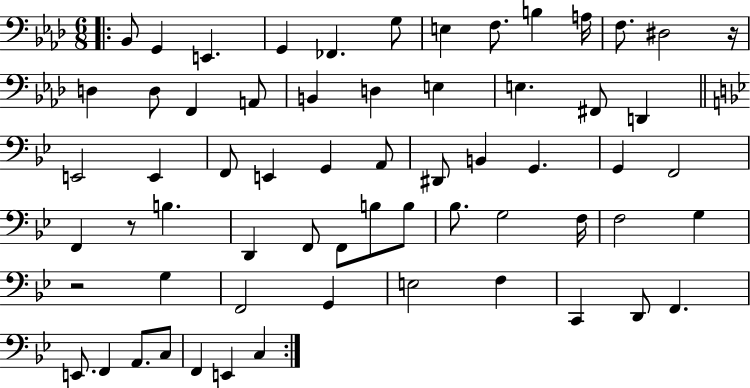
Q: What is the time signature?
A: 6/8